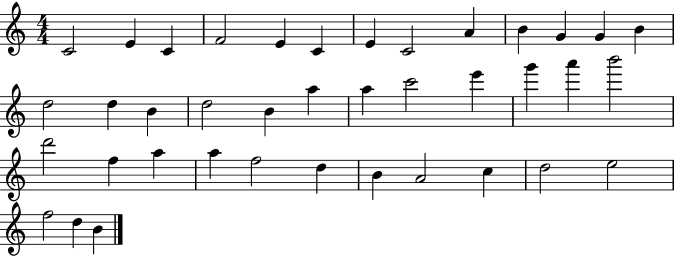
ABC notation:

X:1
T:
M:4/4
L:1/8
K:C
C4 E2 C2 | F4 E2 C2 | E2 C4 A2 | B2 G2 G2 B2 |
d4 d2 B2 | d4 B2 a2 | a2 c'4 e'2 | g'2 a'2 b'4 |
d'4 f2 a2 | a2 f4 d2 | B2 A4 c2 | d4 e4 |
f4 d2 B2 |]